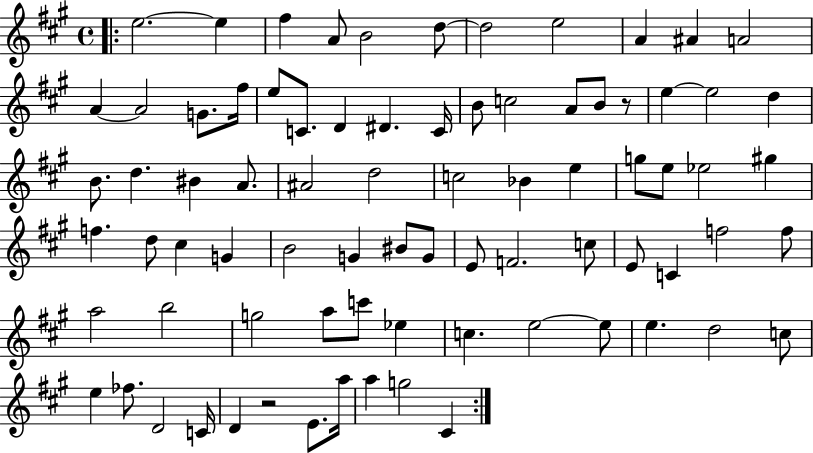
X:1
T:
M:C
L:1/8
K:A
|: e6- e2 | f2 A B4 d- | d4 e4 | A2 ^A2 =A4 |
A2- A4 =G3/2 f/2 | e =C3/2 D2 ^D3 =C/2 | B =c4 A B z | e2- e4 d2 |
B3/2 d3 ^B2 A3/2 | ^A4 d4 | =c4 _B2 e2 | =g e _e4 ^g2 |
=f3 d c2 =G2 | B4 =G2 ^B =G | E =F6 =c | E =C2 =f4 =f |
a4 b4 | =g4 a =c' _e2 | =c3 e4- e | e3 d4 =c |
e2 _f3/2 D4 =C/2 | D2 z4 E3/2 a/2 | a2 =g4 C2 :|